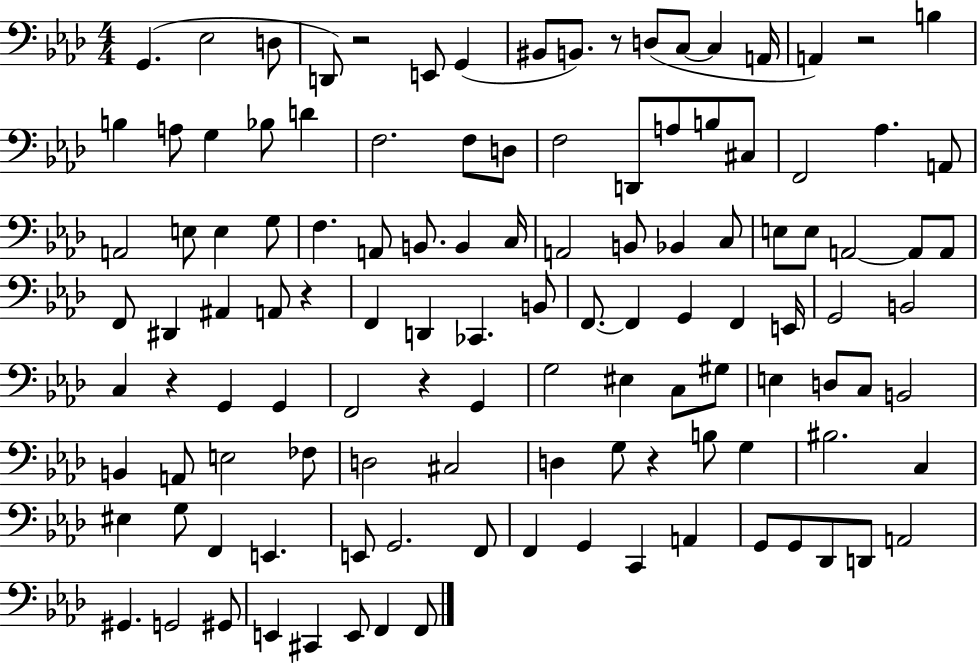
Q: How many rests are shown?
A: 7